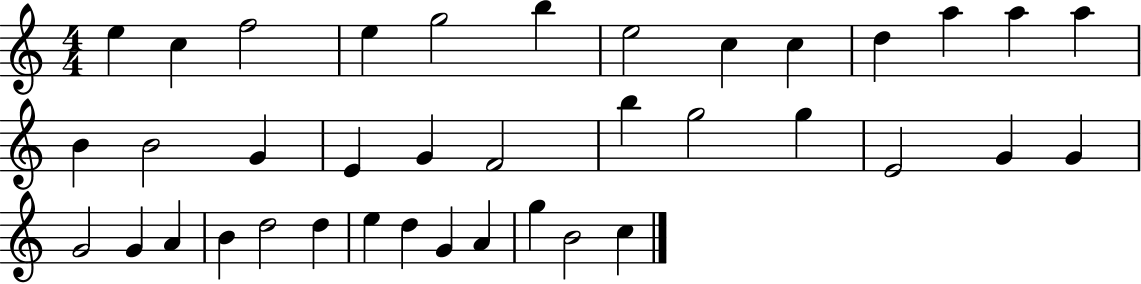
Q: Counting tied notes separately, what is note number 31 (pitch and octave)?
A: D5